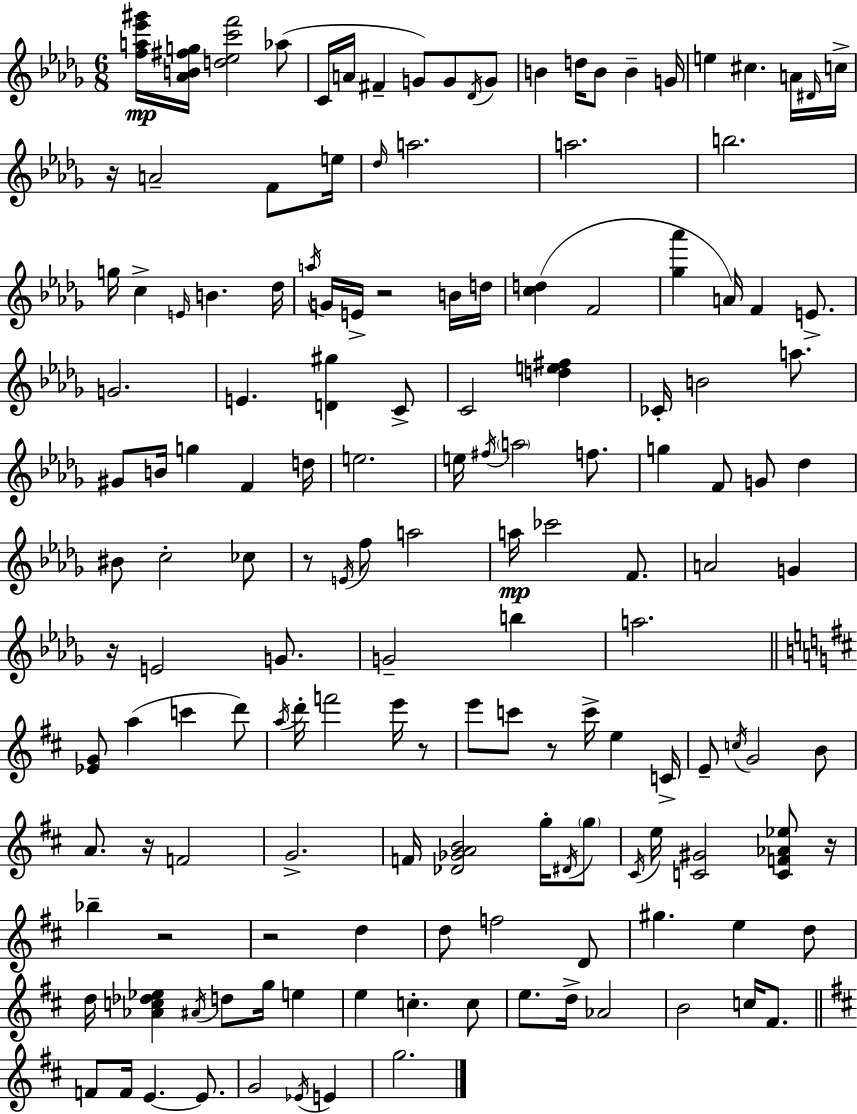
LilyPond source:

{
  \clef treble
  \numericTimeSignature
  \time 6/8
  \key bes \minor
  <f'' a'' ees''' gis'''>16\mp <aes' b' fis'' g''>16 <d'' ees'' c''' f'''>2 aes''8( | c'16 a'16 fis'4-- g'8) g'8 \acciaccatura { des'16 } g'8 | b'4 d''16 b'8 b'4-- g'16 | e''4 cis''4. a'16 \grace { dis'16 } c''16-> | \break r16 a'2-- f'8 e''16 | \grace { des''16 } a''2. | a''2. | b''2. | \break g''16 c''4-> \grace { e'16 } b'4. des''16 | \acciaccatura { a''16 } g'16 e'16-> r2 b'16 d''16 | <c'' d''>4( f'2 | <ges'' aes'''>4 a'16) f'4 e'8.-> | \break g'2. | e'4. <d' gis''>4 c'8-> | c'2 <d'' e'' fis''>4 | ces'16-. b'2 a''8. | \break gis'8 b'16 g''4 f'4 d''16 | e''2. | e''16 \acciaccatura { fis''16 } \parenthesize a''2 f''8. | g''4 f'8 g'8 des''4 | \break bis'8 c''2-. ces''8 | r8 \acciaccatura { e'16 } f''8 a''2 | a''16\mp ces'''2 f'8. | a'2 g'4 | \break r16 e'2 g'8. | g'2-- b''4 | a''2. | \bar "||" \break \key d \major <ees' g'>8 a''4( c'''4 d'''8) | \acciaccatura { a''16 } d'''16-. f'''2 e'''16 r8 | e'''8 c'''8 r8 c'''16-> e''4 c'16-> | e'8-- \acciaccatura { c''16 } g'2 b'8 | \break a'8. r16 f'2 | g'2.-> | f'16 <des' ges' a' b'>2 g''16-. \acciaccatura { dis'16 } \parenthesize g''8 | \acciaccatura { cis'16 } e''16 <c' gis'>2 <c' f' aes' ees''>8 r16 | \break bes''4-- r2 | r2 d''4 | d''8 f''2 d'8 | gis''4. e''4 d''8 | \break d''16 <aes' c'' des'' ees''>4 \acciaccatura { ais'16 } d''8 g''16 e''4 | e''4 c''4.-. c''8 | e''8. d''16-> aes'2 | b'2 c''16 fis'8. | \break \bar "||" \break \key b \minor f'8 f'16 e'4.~ e'8. | g'2 \acciaccatura { ees'16 } e'4 | g''2. | \bar "|."
}